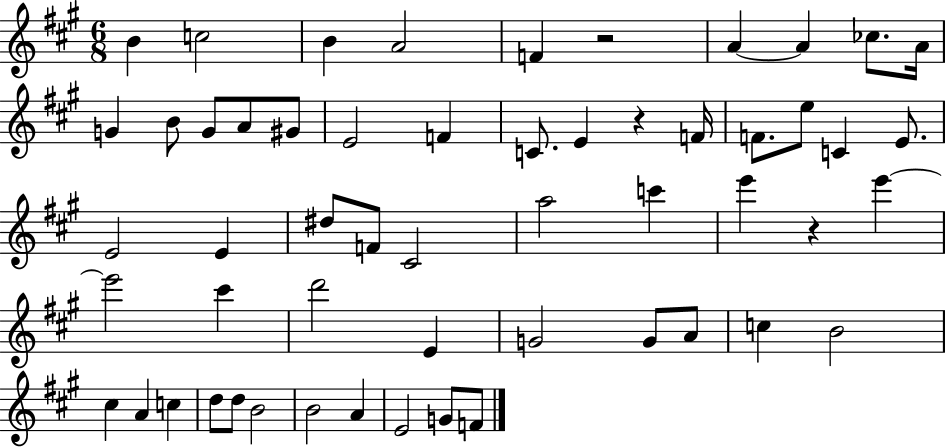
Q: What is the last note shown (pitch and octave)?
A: F4